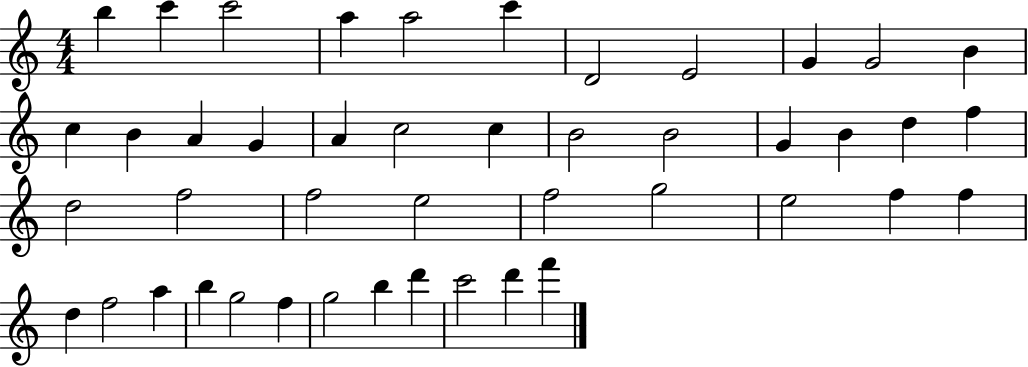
{
  \clef treble
  \numericTimeSignature
  \time 4/4
  \key c \major
  b''4 c'''4 c'''2 | a''4 a''2 c'''4 | d'2 e'2 | g'4 g'2 b'4 | \break c''4 b'4 a'4 g'4 | a'4 c''2 c''4 | b'2 b'2 | g'4 b'4 d''4 f''4 | \break d''2 f''2 | f''2 e''2 | f''2 g''2 | e''2 f''4 f''4 | \break d''4 f''2 a''4 | b''4 g''2 f''4 | g''2 b''4 d'''4 | c'''2 d'''4 f'''4 | \break \bar "|."
}